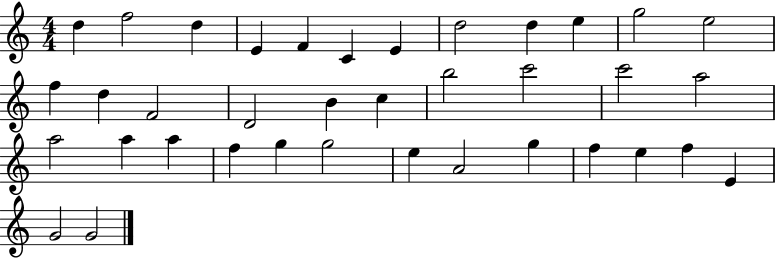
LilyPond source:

{
  \clef treble
  \numericTimeSignature
  \time 4/4
  \key c \major
  d''4 f''2 d''4 | e'4 f'4 c'4 e'4 | d''2 d''4 e''4 | g''2 e''2 | \break f''4 d''4 f'2 | d'2 b'4 c''4 | b''2 c'''2 | c'''2 a''2 | \break a''2 a''4 a''4 | f''4 g''4 g''2 | e''4 a'2 g''4 | f''4 e''4 f''4 e'4 | \break g'2 g'2 | \bar "|."
}